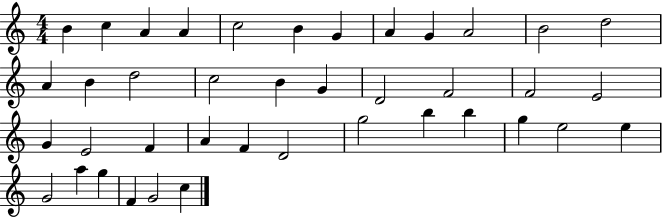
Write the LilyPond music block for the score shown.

{
  \clef treble
  \numericTimeSignature
  \time 4/4
  \key c \major
  b'4 c''4 a'4 a'4 | c''2 b'4 g'4 | a'4 g'4 a'2 | b'2 d''2 | \break a'4 b'4 d''2 | c''2 b'4 g'4 | d'2 f'2 | f'2 e'2 | \break g'4 e'2 f'4 | a'4 f'4 d'2 | g''2 b''4 b''4 | g''4 e''2 e''4 | \break g'2 a''4 g''4 | f'4 g'2 c''4 | \bar "|."
}